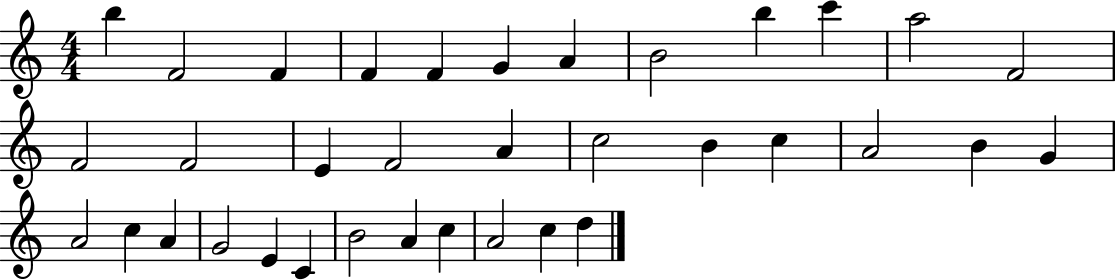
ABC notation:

X:1
T:
M:4/4
L:1/8
K:C
b2 F4 F2 | F2 F2 G2 A2 | B4 b2 c'2 | a4 F4 |
F4 F4 | E2 F4 A2 | c4 B2 c2 | A4 B2 G2 |
A4 c2 A2 | G4 E2 C2 | B4 A2 c2 | A4 c2 d2 |]